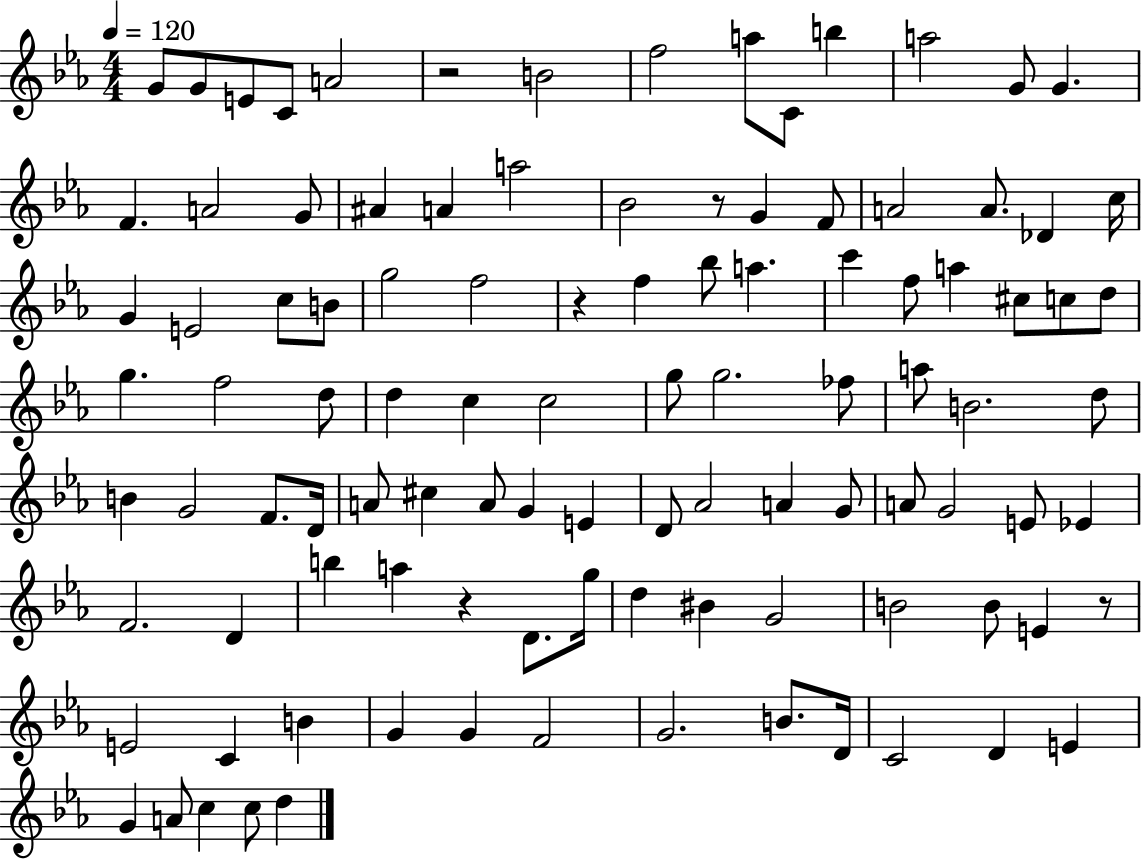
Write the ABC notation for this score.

X:1
T:
M:4/4
L:1/8
Q:1/4=120
K:Eb
G G =E C =A4 | z4 =B4 | f4 =a C =b2 | =a4 G G3 |
F3 =A4 G | ^A2 =A2 =a4 | B4 z G2 F | =A4 =A3/2 _D2 c/2 |
G2 =E4 c =B | g4 f4 | z2 f2 b =a3 | c'2 f =a2 ^c =c d |
g3 f4 d | d2 c2 c4 | g g6 _f | =a =B6 d |
=B2 G4 F3/2 D/2 | =A ^c2 =A G2 =E2 | D A4 =A2 G | =A G4 =E _E2 |
F6 D2 | =b2 =a2 z2 D3/2 g/2 | d2 ^B2 G4 | =B4 =B =E2 z |
=E4 C2 =B2 | G2 G2 F4 | G6 =B3/2 D/2 | C4 D2 =E2 |
G2 =A c2 c d2 |]